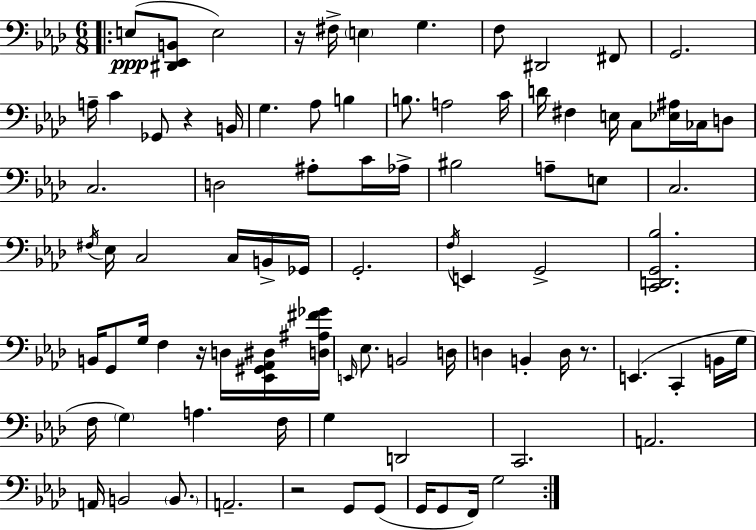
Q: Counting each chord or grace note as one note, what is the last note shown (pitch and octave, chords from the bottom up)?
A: G3